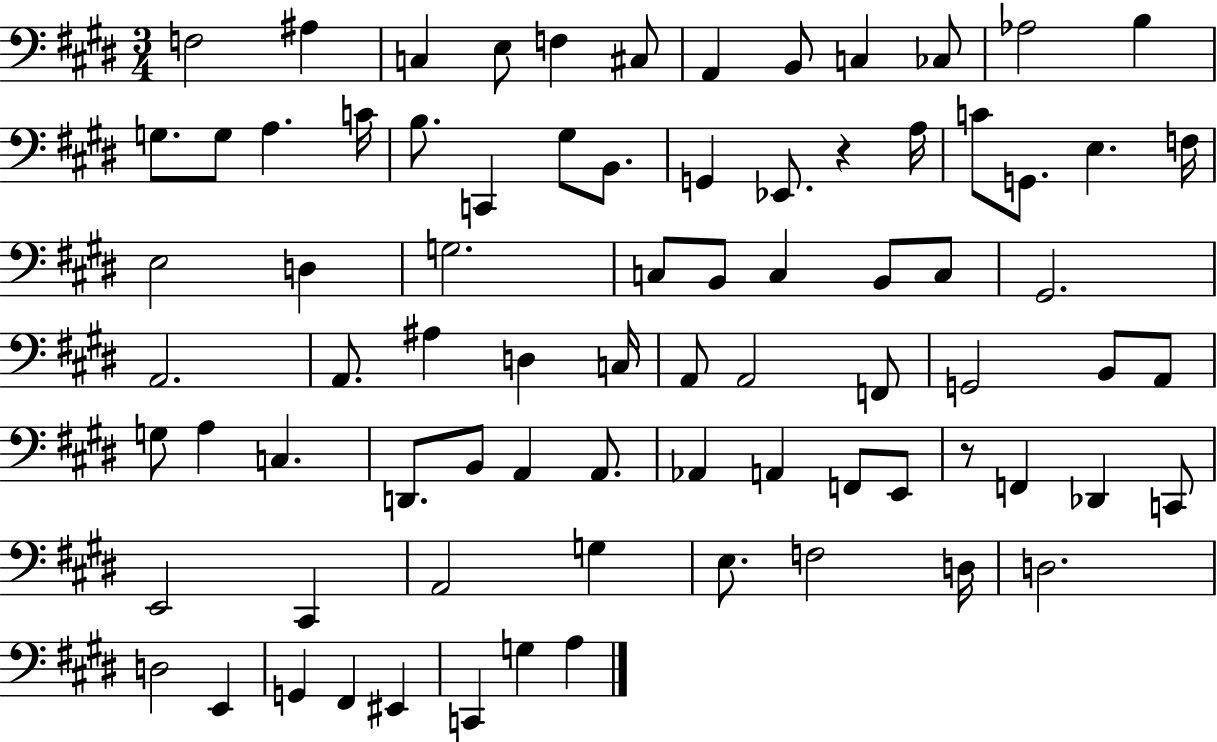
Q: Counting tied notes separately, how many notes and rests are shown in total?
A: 79